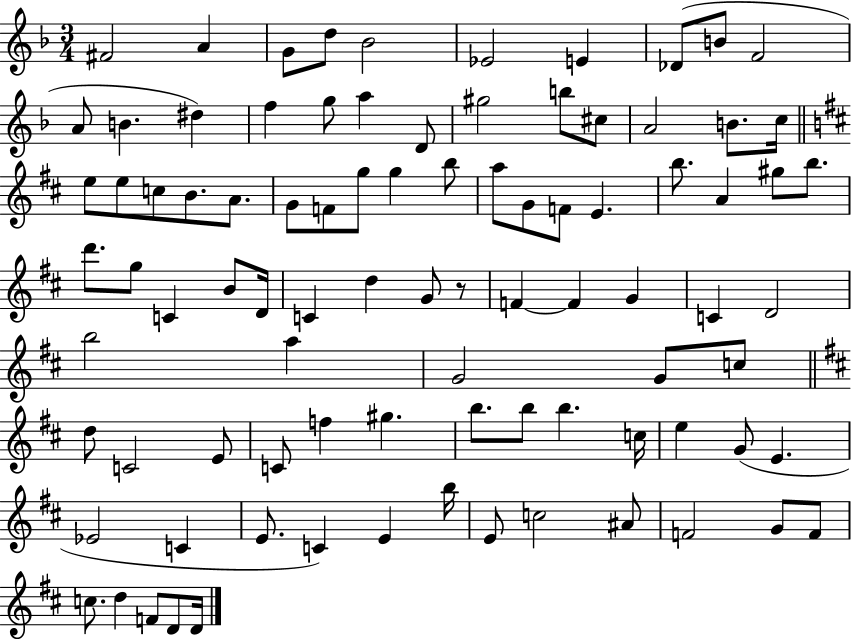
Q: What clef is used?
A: treble